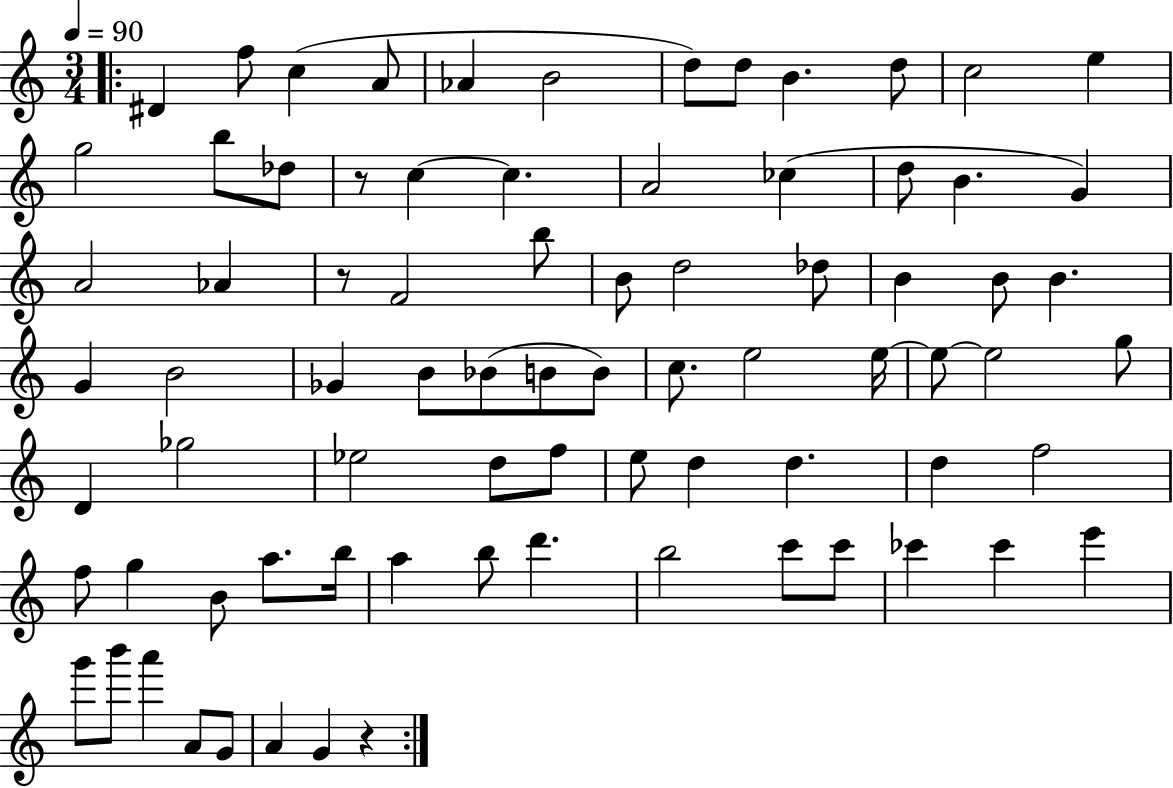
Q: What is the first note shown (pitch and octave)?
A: D#4